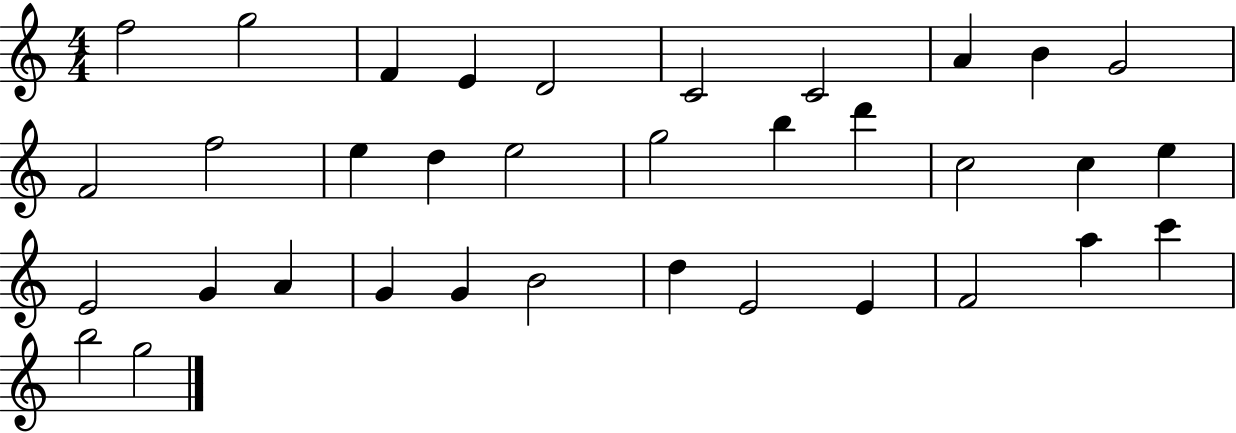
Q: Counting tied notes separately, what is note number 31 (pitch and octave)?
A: F4